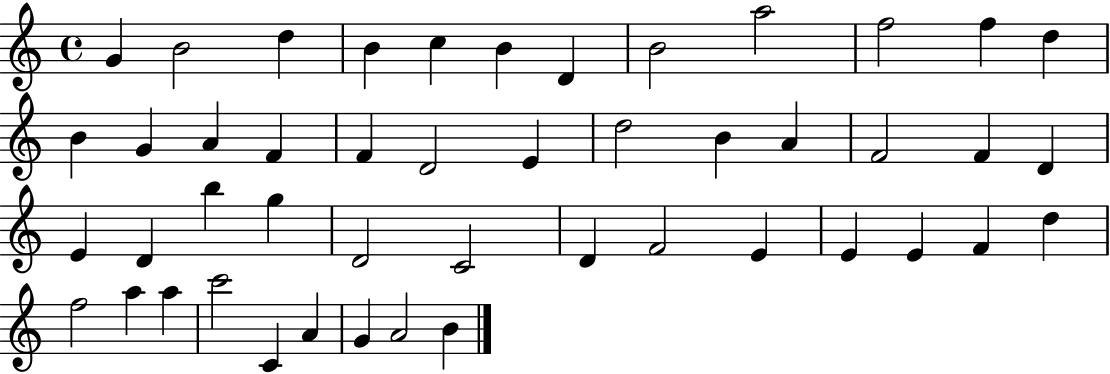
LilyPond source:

{
  \clef treble
  \time 4/4
  \defaultTimeSignature
  \key c \major
  g'4 b'2 d''4 | b'4 c''4 b'4 d'4 | b'2 a''2 | f''2 f''4 d''4 | \break b'4 g'4 a'4 f'4 | f'4 d'2 e'4 | d''2 b'4 a'4 | f'2 f'4 d'4 | \break e'4 d'4 b''4 g''4 | d'2 c'2 | d'4 f'2 e'4 | e'4 e'4 f'4 d''4 | \break f''2 a''4 a''4 | c'''2 c'4 a'4 | g'4 a'2 b'4 | \bar "|."
}